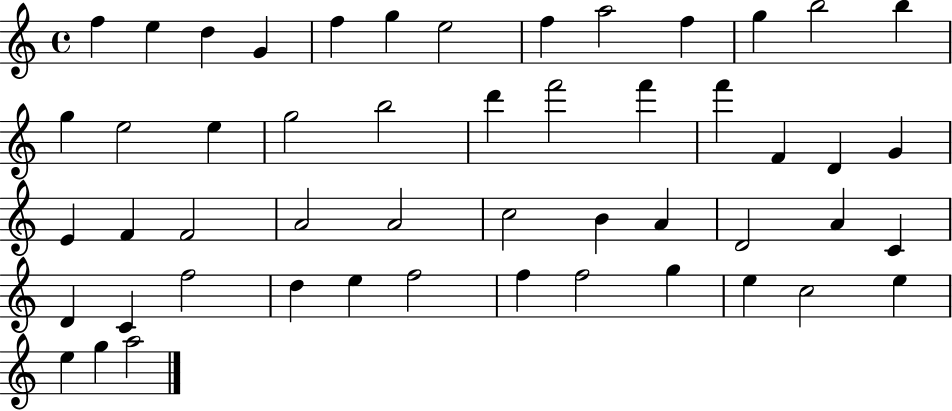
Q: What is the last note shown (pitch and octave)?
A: A5